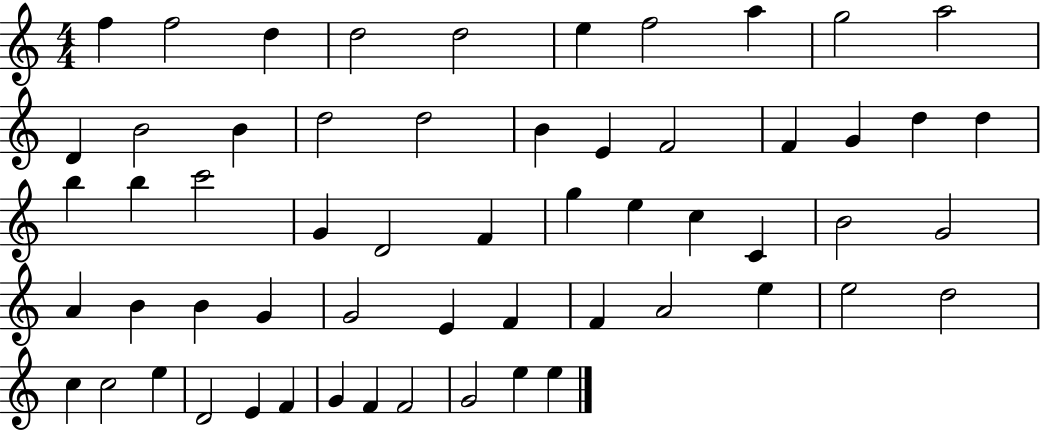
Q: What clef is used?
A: treble